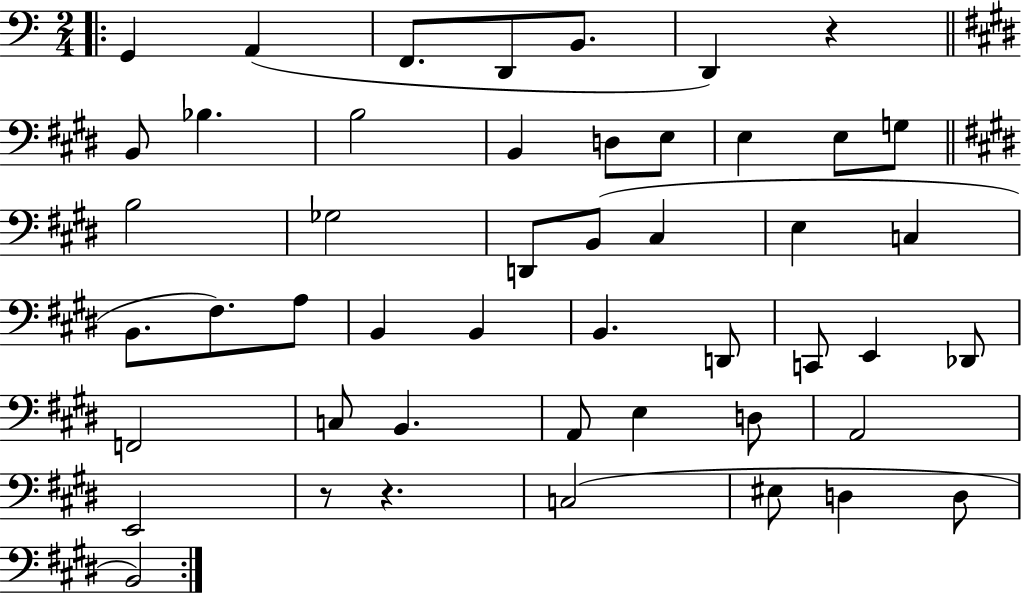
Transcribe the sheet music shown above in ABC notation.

X:1
T:
M:2/4
L:1/8
K:C clef=bass
|: G,,2 (A,,2 | F,,3/2 D,, B,,3/2 | D,,2) z2 ||
K:E clef=bass
B,, _B,3 | B,4 | B,,2 =D, E, | E,2 E, =G, ||
K:E clef=bass
B,4 | _G,4 | =D,, (B,, C,2 | E,2 =C,2 |
B,,3/2 F,3/2) A, | B,,2 B,,2 | B,,3 =D,, | =C,, E,,2 _D,, |
=F,,4 | =C, B,,3 | A,, E,2 =D, | A,,4 |
E,,4 | z z3 | (=C,4 | ^E, =D,2 =D, |
B,,4) :|